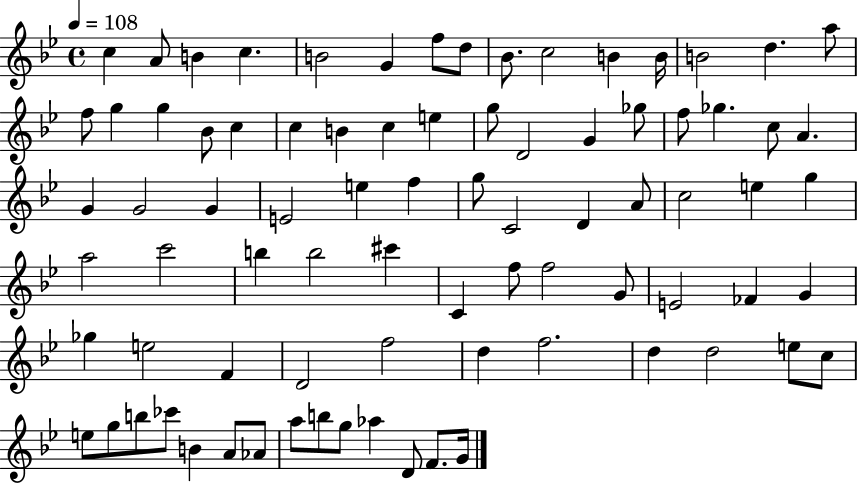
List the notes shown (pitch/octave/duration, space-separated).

C5/q A4/e B4/q C5/q. B4/h G4/q F5/e D5/e Bb4/e. C5/h B4/q B4/s B4/h D5/q. A5/e F5/e G5/q G5/q Bb4/e C5/q C5/q B4/q C5/q E5/q G5/e D4/h G4/q Gb5/e F5/e Gb5/q. C5/e A4/q. G4/q G4/h G4/q E4/h E5/q F5/q G5/e C4/h D4/q A4/e C5/h E5/q G5/q A5/h C6/h B5/q B5/h C#6/q C4/q F5/e F5/h G4/e E4/h Fb4/q G4/q Gb5/q E5/h F4/q D4/h F5/h D5/q F5/h. D5/q D5/h E5/e C5/e E5/e G5/e B5/e Cb6/e B4/q A4/e Ab4/e A5/e B5/e G5/e Ab5/q D4/e F4/e. G4/s